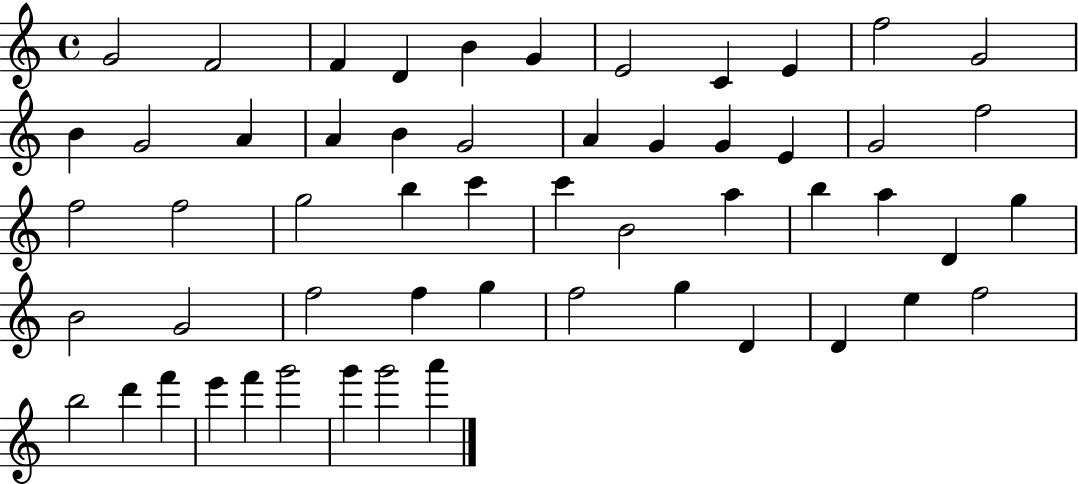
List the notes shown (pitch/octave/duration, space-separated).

G4/h F4/h F4/q D4/q B4/q G4/q E4/h C4/q E4/q F5/h G4/h B4/q G4/h A4/q A4/q B4/q G4/h A4/q G4/q G4/q E4/q G4/h F5/h F5/h F5/h G5/h B5/q C6/q C6/q B4/h A5/q B5/q A5/q D4/q G5/q B4/h G4/h F5/h F5/q G5/q F5/h G5/q D4/q D4/q E5/q F5/h B5/h D6/q F6/q E6/q F6/q G6/h G6/q G6/h A6/q